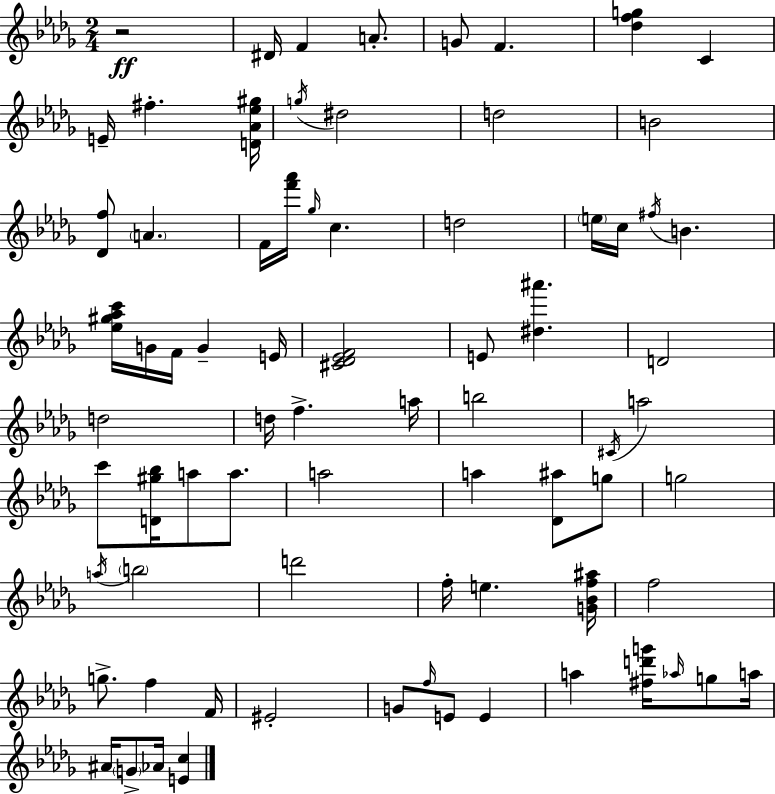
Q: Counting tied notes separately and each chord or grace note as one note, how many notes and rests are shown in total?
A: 75